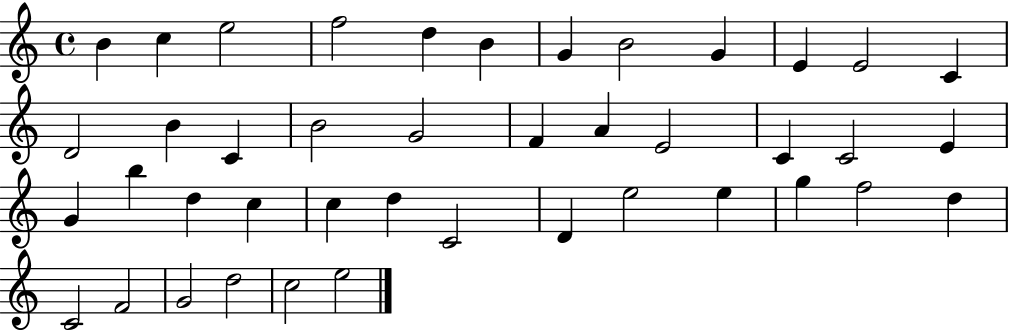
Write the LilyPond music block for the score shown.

{
  \clef treble
  \time 4/4
  \defaultTimeSignature
  \key c \major
  b'4 c''4 e''2 | f''2 d''4 b'4 | g'4 b'2 g'4 | e'4 e'2 c'4 | \break d'2 b'4 c'4 | b'2 g'2 | f'4 a'4 e'2 | c'4 c'2 e'4 | \break g'4 b''4 d''4 c''4 | c''4 d''4 c'2 | d'4 e''2 e''4 | g''4 f''2 d''4 | \break c'2 f'2 | g'2 d''2 | c''2 e''2 | \bar "|."
}